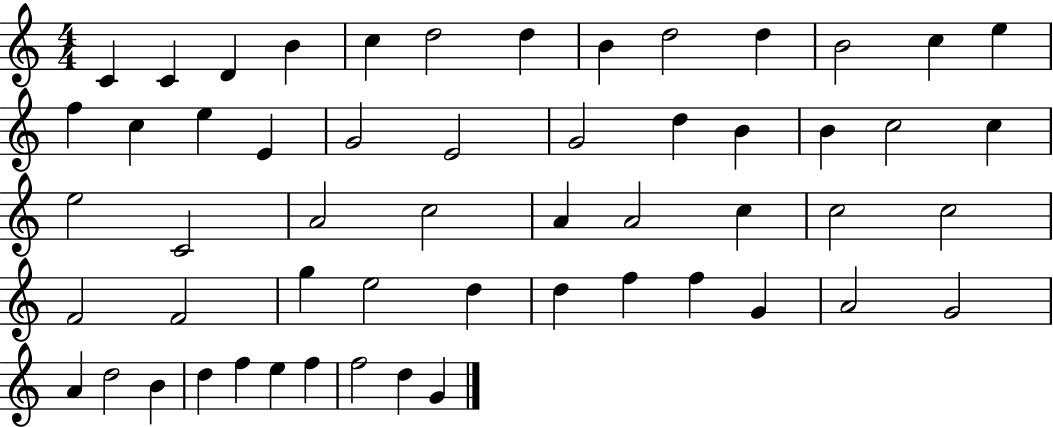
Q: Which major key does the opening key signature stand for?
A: C major